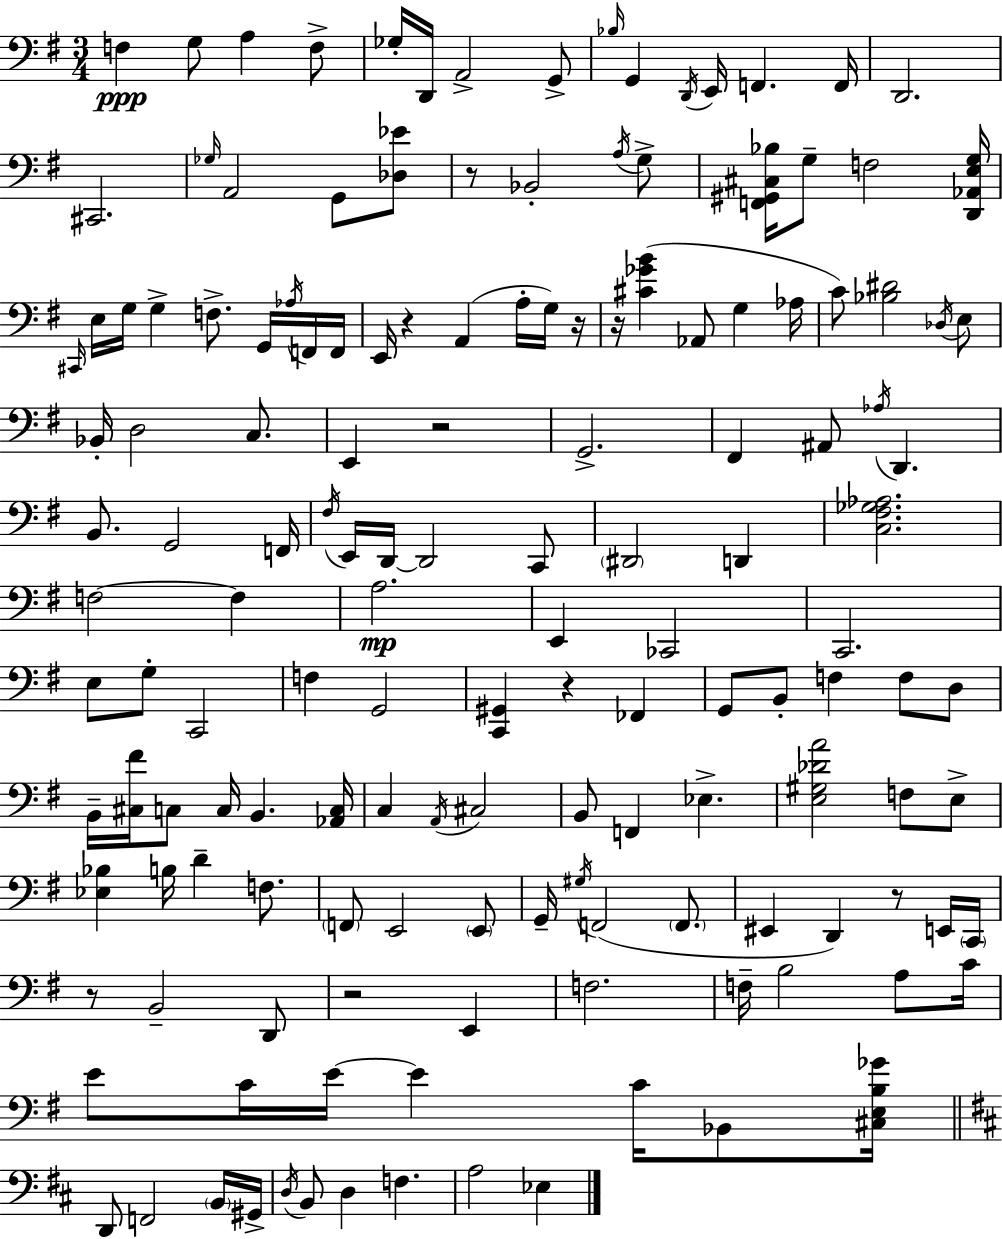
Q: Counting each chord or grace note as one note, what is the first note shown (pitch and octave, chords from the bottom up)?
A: F3